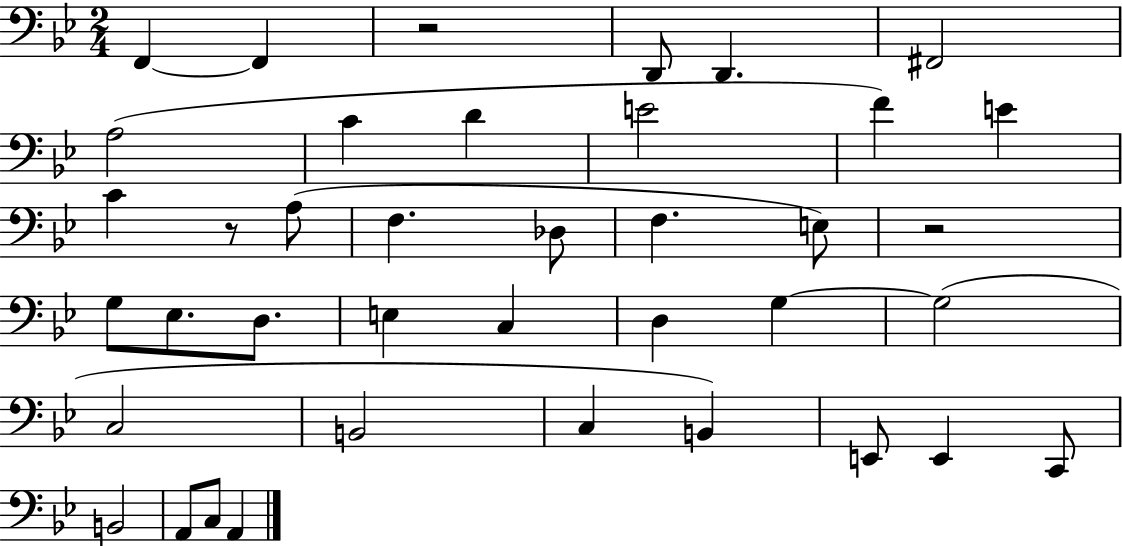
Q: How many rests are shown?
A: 3